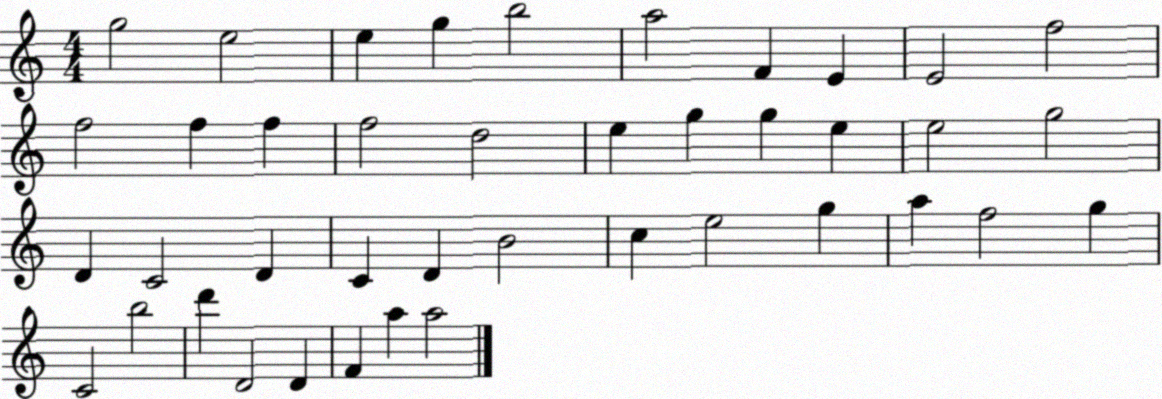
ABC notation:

X:1
T:
M:4/4
L:1/8
K:C
g4 e4 | e2 g2 b4 | a4 F2 E2 | E4 f4 |
f4 f2 f2 | f4 d4 | e2 g2 g2 e2 | e4 g4 |
D2 C4 D2 | C2 D2 B4 | c2 e4 g2 | a2 f4 g2 |
C4 b4 | d'2 D4 D2 | F2 a2 a4 |]